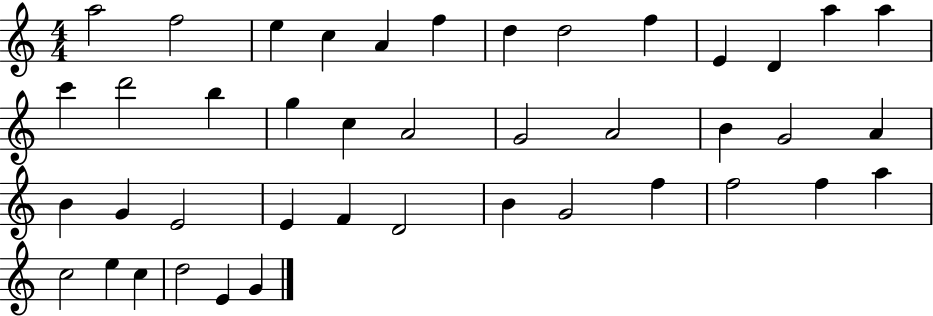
A5/h F5/h E5/q C5/q A4/q F5/q D5/q D5/h F5/q E4/q D4/q A5/q A5/q C6/q D6/h B5/q G5/q C5/q A4/h G4/h A4/h B4/q G4/h A4/q B4/q G4/q E4/h E4/q F4/q D4/h B4/q G4/h F5/q F5/h F5/q A5/q C5/h E5/q C5/q D5/h E4/q G4/q